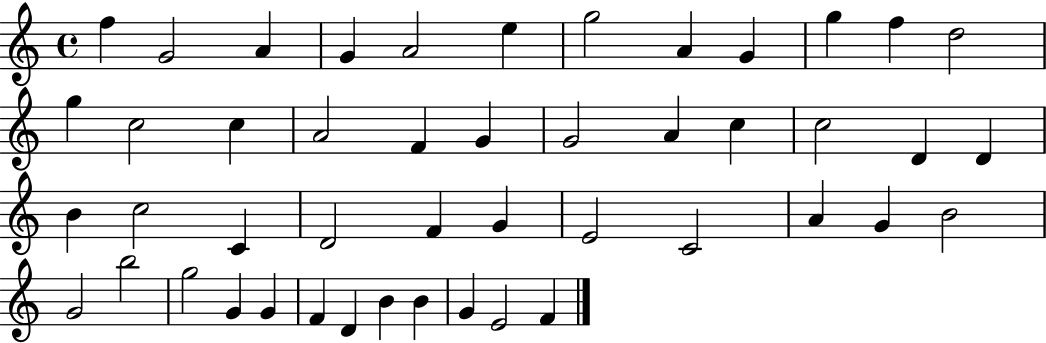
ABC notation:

X:1
T:
M:C
L:1/8
K:C
f2 G4 A2 | G2 A4 e2 | g4 A2 G2 | g2 f2 d4 |
g2 c4 c2 | A4 F2 G2 | G4 A2 c2 | c4 D2 D2 |
B2 c4 C2 | D4 F2 G2 | E4 C4 | A2 G2 B4 |
G4 b4 | g4 G2 G2 | F2 D2 B2 B2 | G2 E4 F2 |]